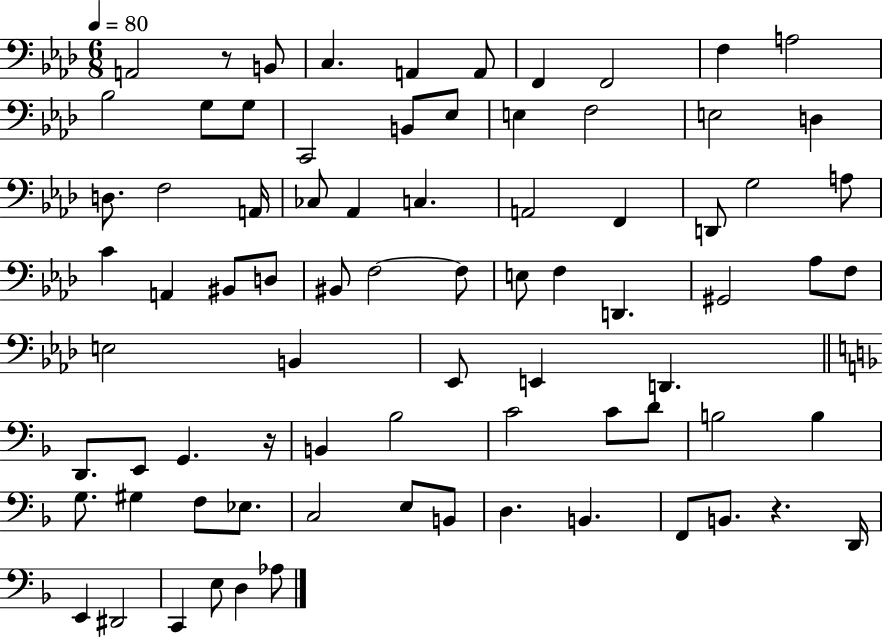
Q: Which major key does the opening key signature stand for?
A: Ab major